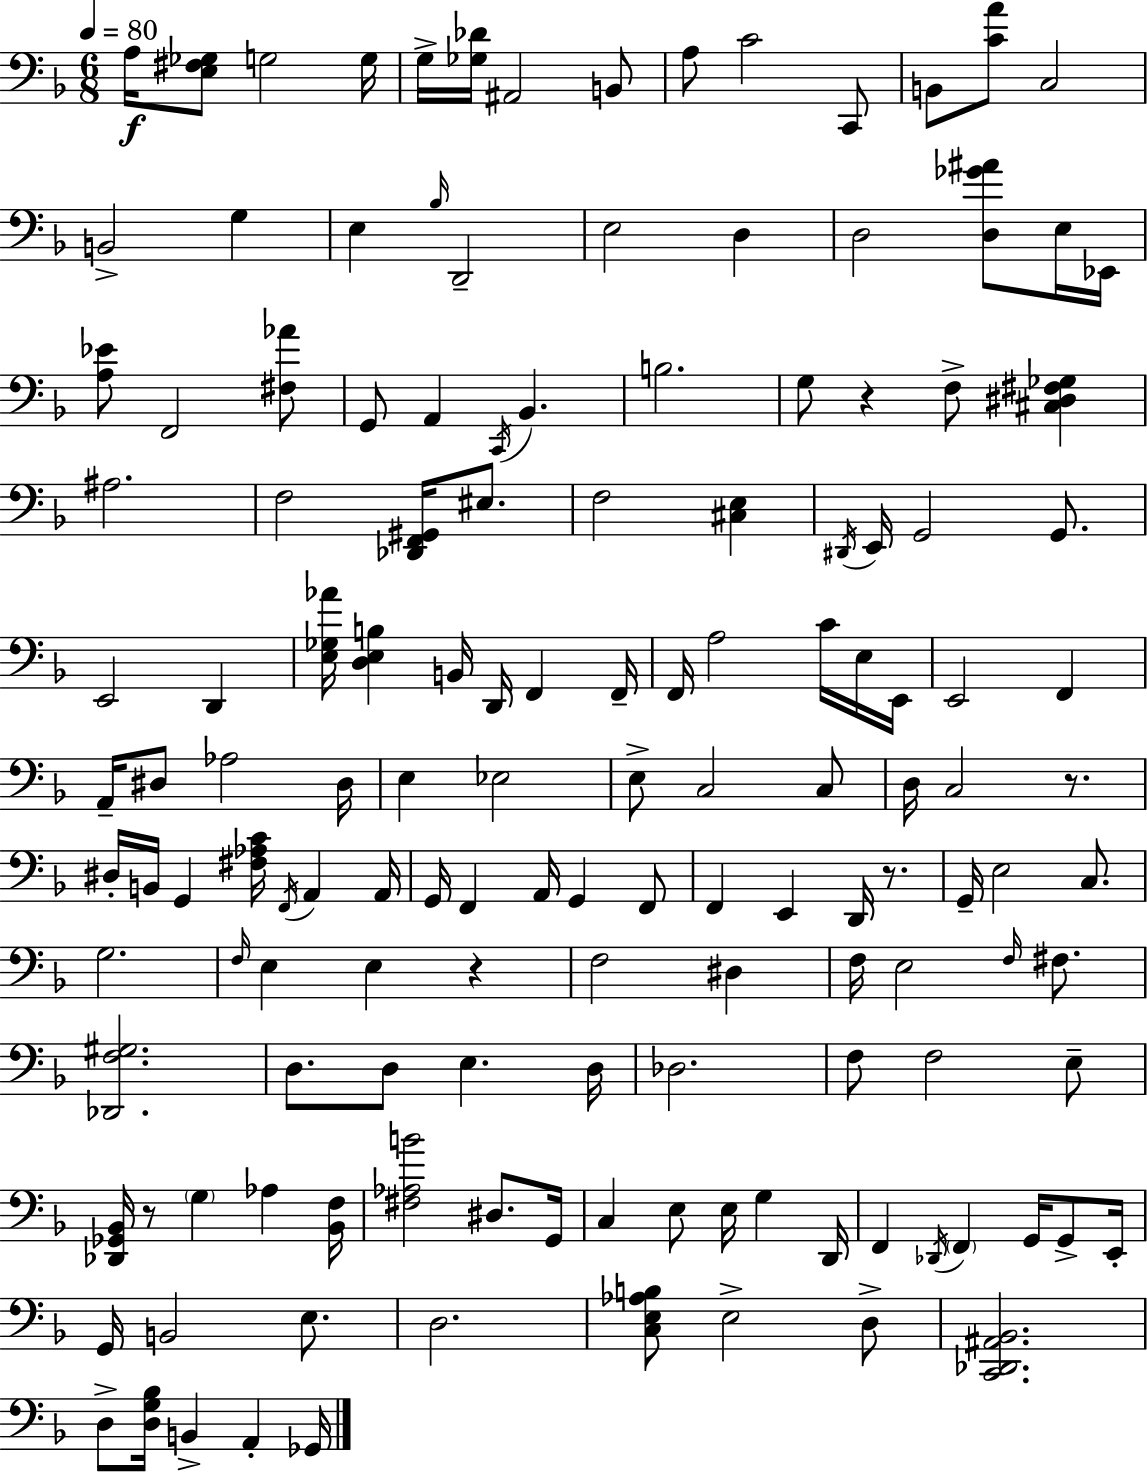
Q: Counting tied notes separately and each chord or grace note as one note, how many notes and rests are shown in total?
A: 145